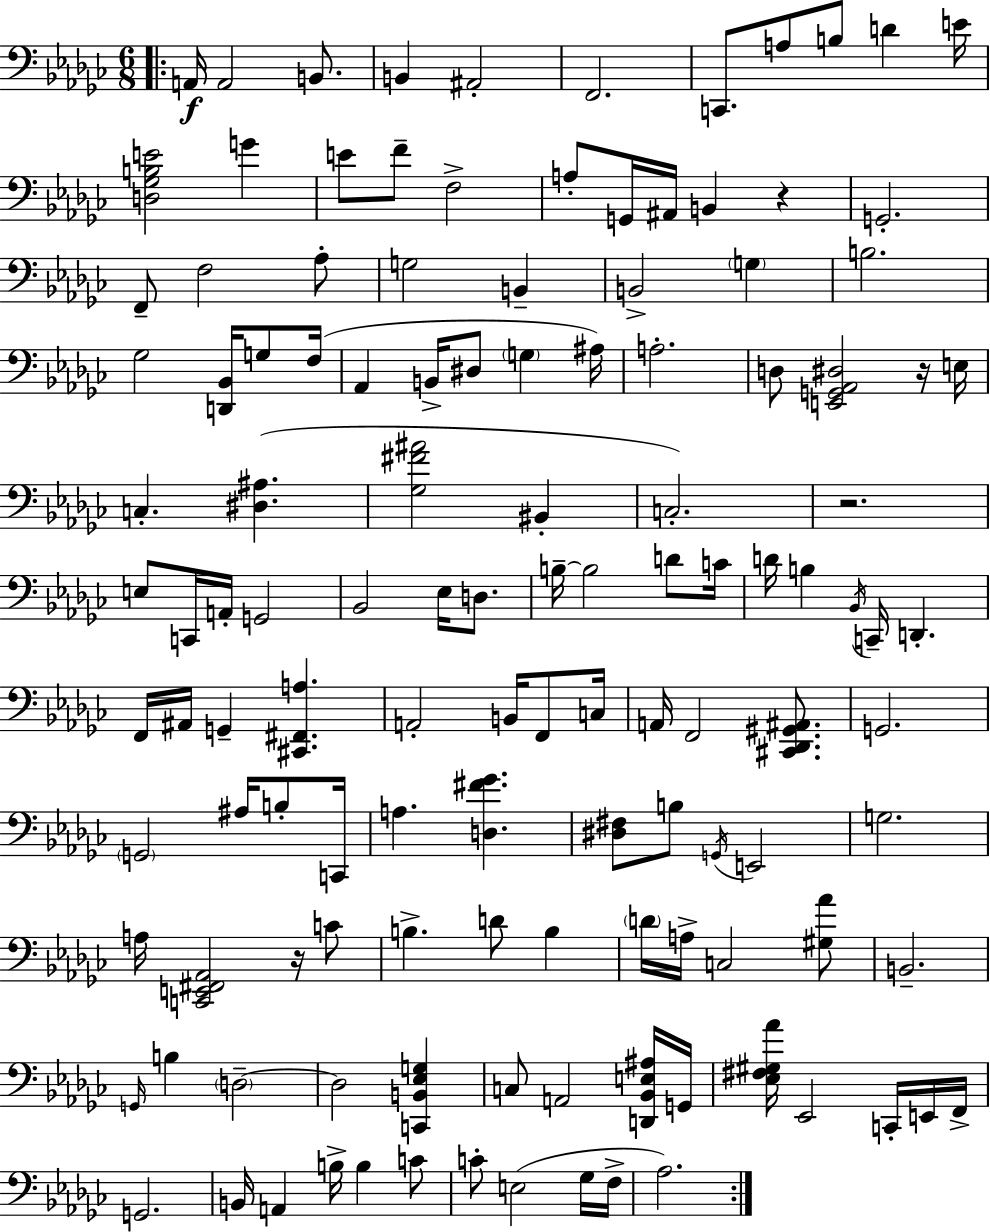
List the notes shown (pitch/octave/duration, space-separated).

A2/s A2/h B2/e. B2/q A#2/h F2/h. C2/e. A3/e B3/e D4/q E4/s [D3,Gb3,B3,E4]/h G4/q E4/e F4/e F3/h A3/e G2/s A#2/s B2/q R/q G2/h. F2/e F3/h Ab3/e G3/h B2/q B2/h G3/q B3/h. Gb3/h [D2,Bb2]/s G3/e F3/s Ab2/q B2/s D#3/e G3/q A#3/s A3/h. D3/e [E2,G2,Ab2,D#3]/h R/s E3/s C3/q. [D#3,A#3]/q. [Gb3,F#4,A#4]/h B#2/q C3/h. R/h. E3/e C2/s A2/s G2/h Bb2/h Eb3/s D3/e. B3/s B3/h D4/e C4/s D4/s B3/q {Bb2/s} C2/s D2/q. F2/s A#2/s G2/q [C#2,F#2,A3]/q. A2/h B2/s F2/e C3/s A2/s F2/h [C#2,Db2,G#2,A#2]/e. G2/h. G2/h A#3/s B3/e C2/s A3/q. [D3,F#4,Gb4]/q. [D#3,F#3]/e B3/e {G2/s} E2/h G3/h. A3/s [C2,E2,F#2,Ab2]/h R/s C4/e B3/q. D4/e B3/q D4/s A3/s C3/h [G#3,Ab4]/e B2/h. {G2/s} B3/q D3/h D3/h [C2,B2,Eb3,G3]/q C3/e A2/h [D2,Bb2,E3,A#3]/s G2/s [Eb3,F#3,G#3,Ab4]/s Eb2/h C2/s E2/s F2/s G2/h. B2/s A2/q B3/s B3/q C4/e C4/e E3/h Gb3/s F3/s Ab3/h.